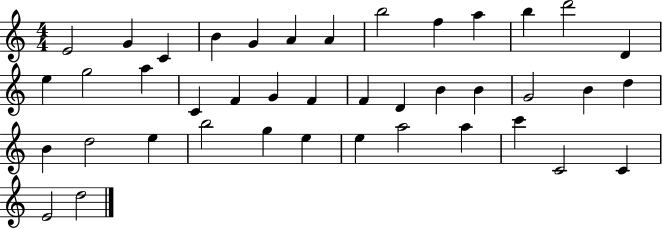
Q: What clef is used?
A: treble